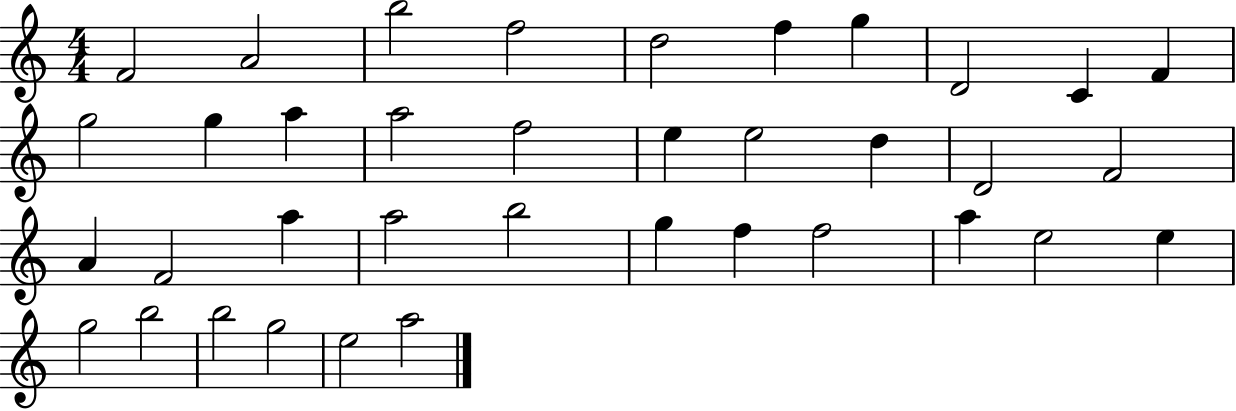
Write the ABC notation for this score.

X:1
T:
M:4/4
L:1/8
K:C
F4 A4 | b4 f4 | d4 f2 g2 | D4 C2 F2 |
g4 g2 a2 | a4 f4 | e2 e4 d2 | D4 F4 |
A2 F4 a2 | a4 b4 | g2 f2 f4 | a2 e4 e2 |
g4 b4 | b4 g4 | e4 a4 |]